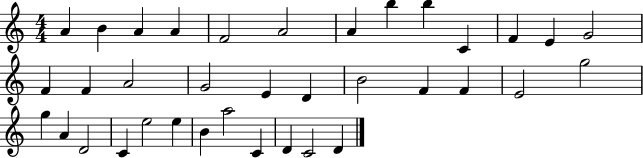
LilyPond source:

{
  \clef treble
  \numericTimeSignature
  \time 4/4
  \key c \major
  a'4 b'4 a'4 a'4 | f'2 a'2 | a'4 b''4 b''4 c'4 | f'4 e'4 g'2 | \break f'4 f'4 a'2 | g'2 e'4 d'4 | b'2 f'4 f'4 | e'2 g''2 | \break g''4 a'4 d'2 | c'4 e''2 e''4 | b'4 a''2 c'4 | d'4 c'2 d'4 | \break \bar "|."
}